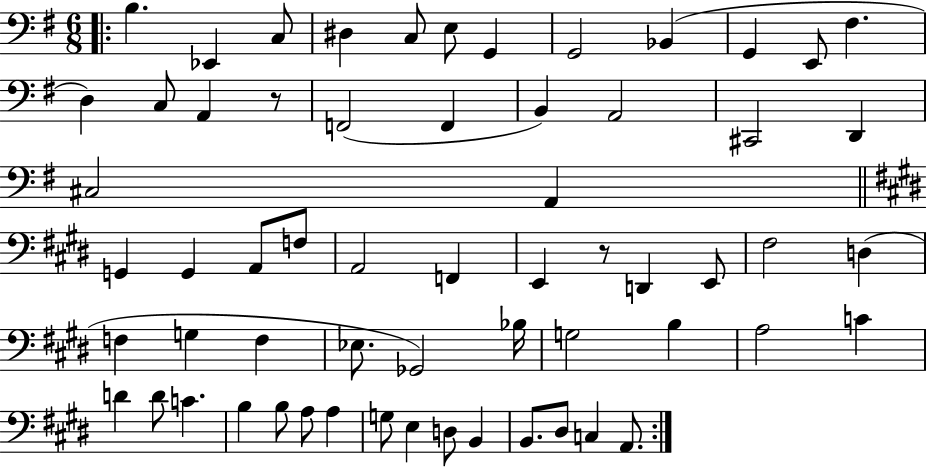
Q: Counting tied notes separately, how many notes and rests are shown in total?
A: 61